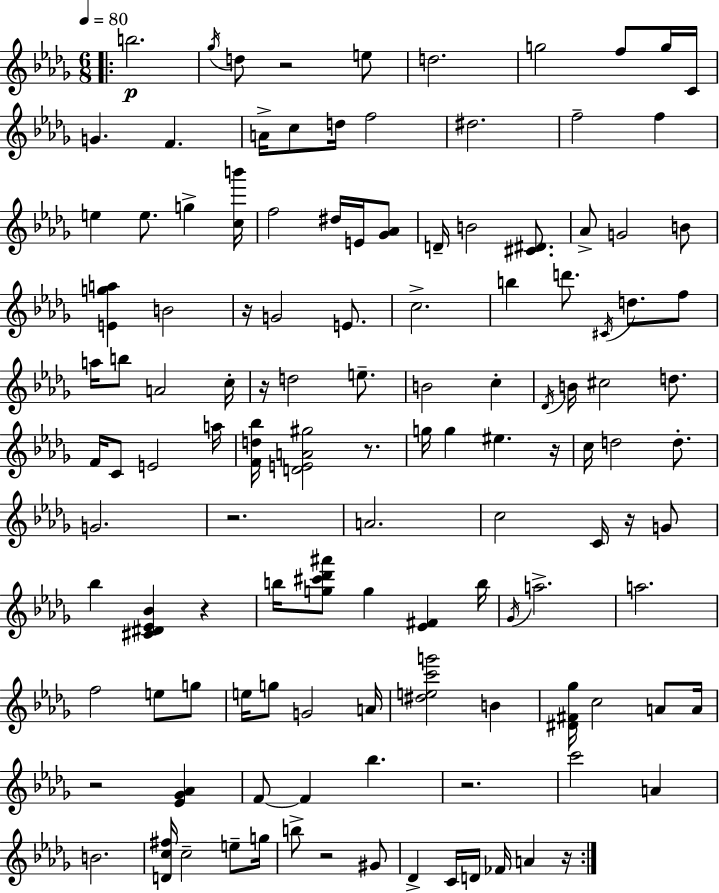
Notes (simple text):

B5/h. {Gb5/s} D5/e R/h E5/e D5/h. G5/h F5/e G5/s C4/s G4/q. F4/q. A4/s C5/e D5/s F5/h D#5/h. F5/h F5/q E5/q E5/e. G5/q [C5,B6]/s F5/h D#5/s E4/s [Gb4,Ab4]/e D4/s B4/h [C#4,D#4]/e. Ab4/e G4/h B4/e [E4,G5,A5]/q B4/h R/s G4/h E4/e. C5/h. B5/q D6/e. {C#4/s} D5/e. F5/e A5/s B5/e A4/h C5/s R/s D5/h E5/e. B4/h C5/q {Db4/s} B4/s C#5/h D5/e. F4/s C4/e E4/h A5/s [F4,D5,Bb5]/s [D4,E4,A4,G#5]/h R/e. G5/s G5/q E#5/q. R/s C5/s D5/h D5/e. G4/h. R/h. A4/h. C5/h C4/s R/s G4/e Bb5/q [C#4,D#4,Eb4,Bb4]/q R/q B5/s [G5,C#6,Db6,A#6]/e G5/q [Eb4,F#4]/q B5/s {Gb4/s} A5/h. A5/h. F5/h E5/e G5/e E5/s G5/e G4/h A4/s [D#5,E5,C6,G6]/h B4/q [D#4,F#4,Gb5]/s C5/h A4/e A4/s R/h [Eb4,Gb4,Ab4]/q F4/e F4/q Bb5/q. R/h. C6/h A4/q B4/h. [D4,C5,F#5]/s C5/h E5/e G5/s B5/e R/h G#4/e Db4/q C4/s D4/s Fb4/s A4/q R/s